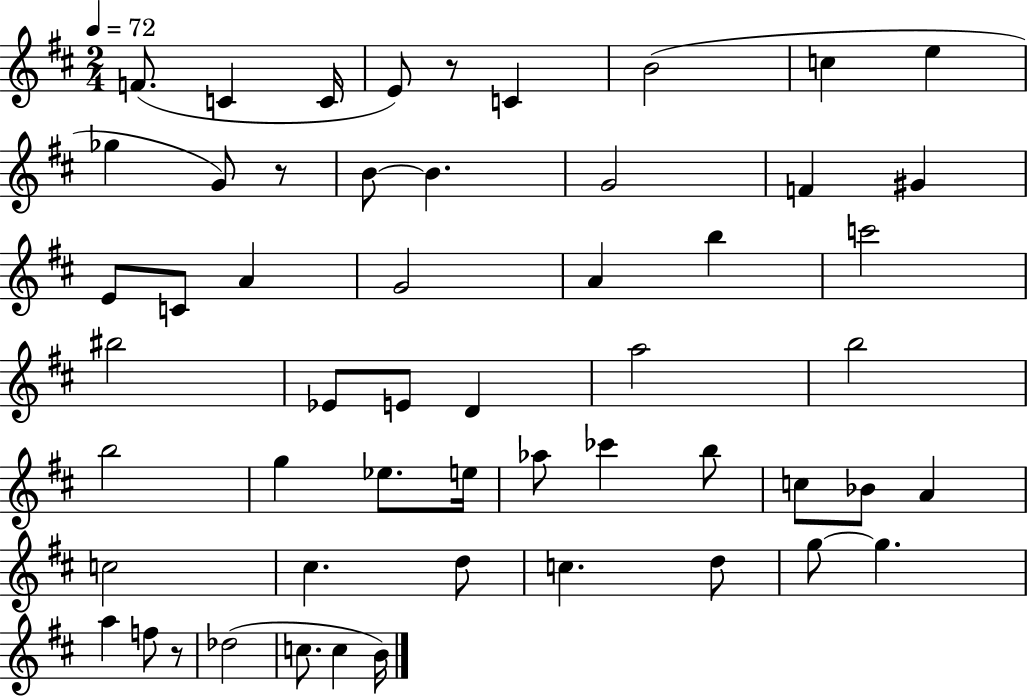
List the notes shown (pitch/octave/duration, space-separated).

F4/e. C4/q C4/s E4/e R/e C4/q B4/h C5/q E5/q Gb5/q G4/e R/e B4/e B4/q. G4/h F4/q G#4/q E4/e C4/e A4/q G4/h A4/q B5/q C6/h B#5/h Eb4/e E4/e D4/q A5/h B5/h B5/h G5/q Eb5/e. E5/s Ab5/e Cb6/q B5/e C5/e Bb4/e A4/q C5/h C#5/q. D5/e C5/q. D5/e G5/e G5/q. A5/q F5/e R/e Db5/h C5/e. C5/q B4/s